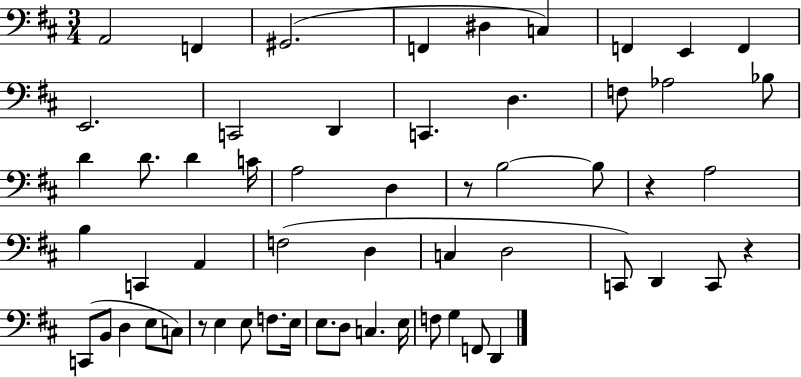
A2/h F2/q G#2/h. F2/q D#3/q C3/q F2/q E2/q F2/q E2/h. C2/h D2/q C2/q. D3/q. F3/e Ab3/h Bb3/e D4/q D4/e. D4/q C4/s A3/h D3/q R/e B3/h B3/e R/q A3/h B3/q C2/q A2/q F3/h D3/q C3/q D3/h C2/e D2/q C2/e R/q C2/e B2/e D3/q E3/e C3/e R/e E3/q E3/e F3/e. E3/s E3/e. D3/e C3/q. E3/s F3/e G3/q F2/e D2/q